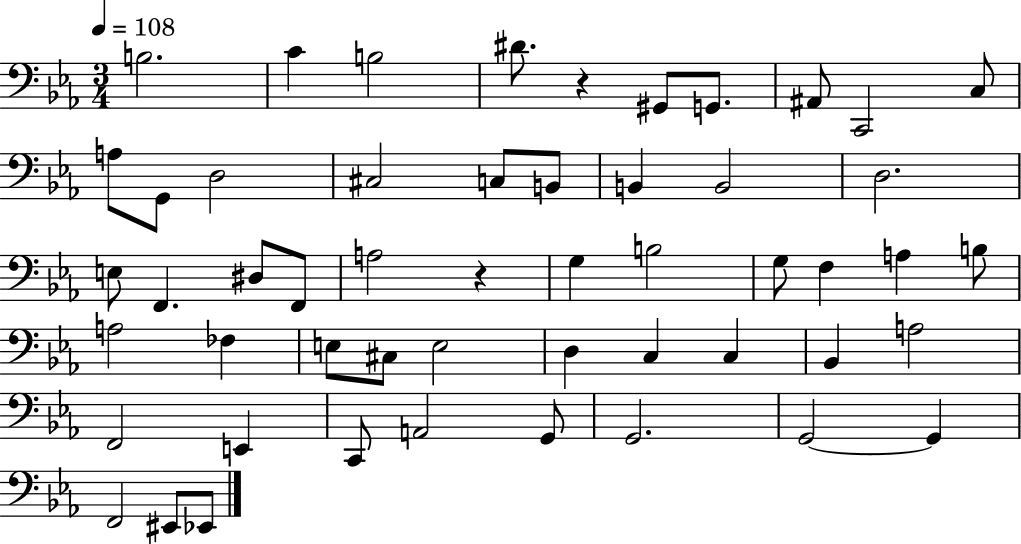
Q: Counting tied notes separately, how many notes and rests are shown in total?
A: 52